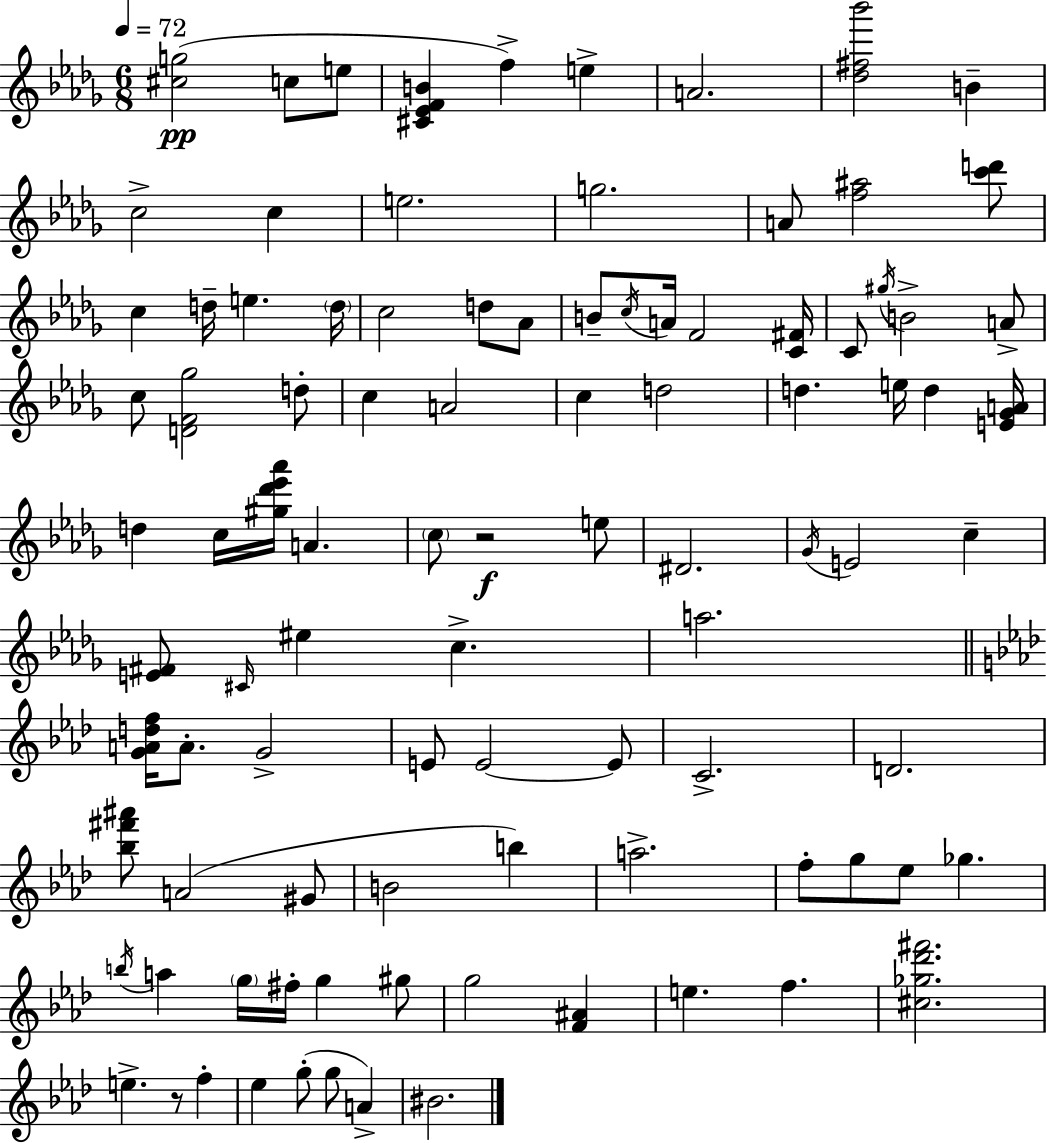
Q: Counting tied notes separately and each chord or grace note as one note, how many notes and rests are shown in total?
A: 96